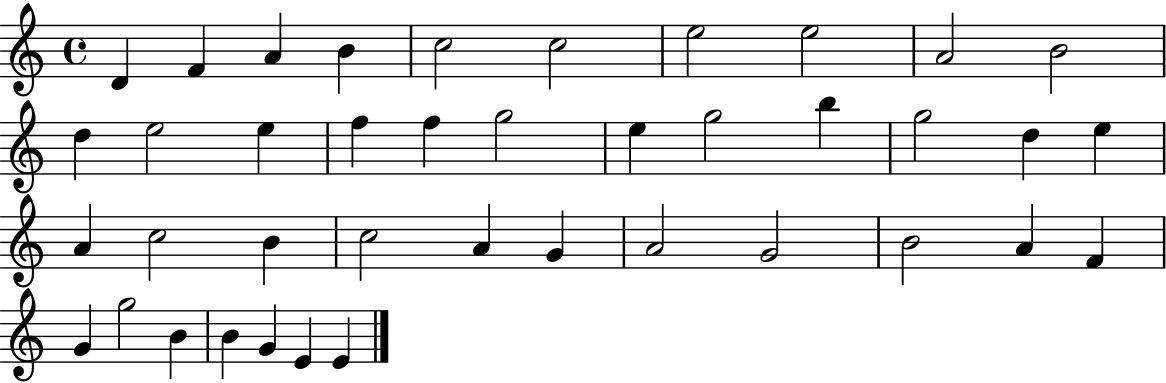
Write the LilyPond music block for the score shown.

{
  \clef treble
  \time 4/4
  \defaultTimeSignature
  \key c \major
  d'4 f'4 a'4 b'4 | c''2 c''2 | e''2 e''2 | a'2 b'2 | \break d''4 e''2 e''4 | f''4 f''4 g''2 | e''4 g''2 b''4 | g''2 d''4 e''4 | \break a'4 c''2 b'4 | c''2 a'4 g'4 | a'2 g'2 | b'2 a'4 f'4 | \break g'4 g''2 b'4 | b'4 g'4 e'4 e'4 | \bar "|."
}